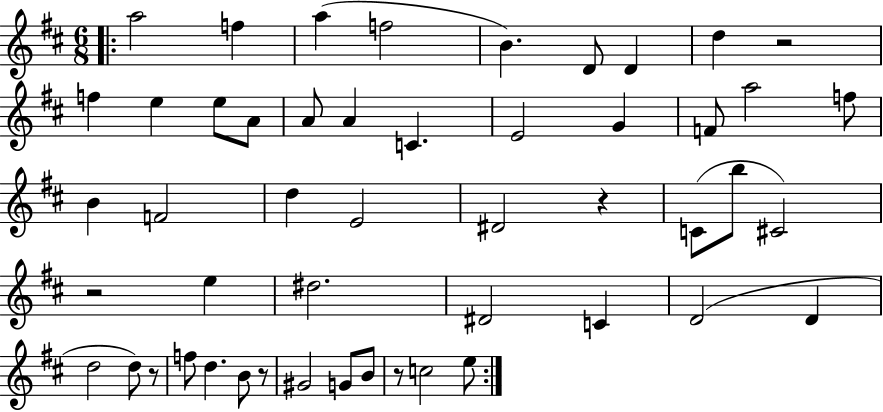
{
  \clef treble
  \numericTimeSignature
  \time 6/8
  \key d \major
  \repeat volta 2 { \bar ".|:" a''2 f''4 | a''4( f''2 | b'4.) d'8 d'4 | d''4 r2 | \break f''4 e''4 e''8 a'8 | a'8 a'4 c'4. | e'2 g'4 | f'8 a''2 f''8 | \break b'4 f'2 | d''4 e'2 | dis'2 r4 | c'8( b''8 cis'2) | \break r2 e''4 | dis''2. | dis'2 c'4 | d'2( d'4 | \break d''2 d''8) r8 | f''8 d''4. b'8 r8 | gis'2 g'8 b'8 | r8 c''2 e''8 | \break }
}